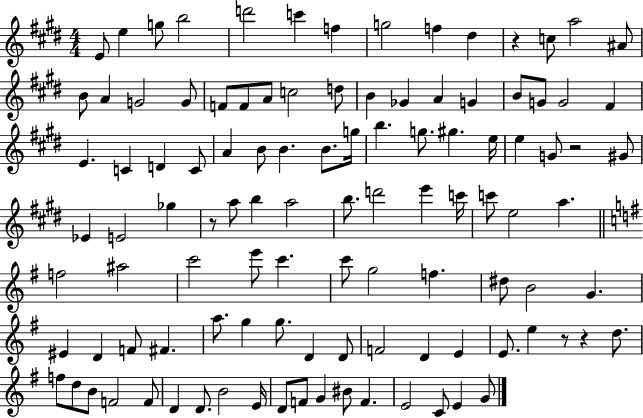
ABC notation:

X:1
T:
M:4/4
L:1/8
K:E
E e2 =g b4 | =d'4 =c'2 =f2 | =g4 =f2 d2 | z2 =c a4 ^A |
B A2 =G4 =G | =F =F A =c4 =d | B2 _G2 A2 =G2 | B =G =G4 F2 |
E3 =C2 =D2 =C | A2 B B3 B3/2 =g/2 | b3 =g3/2 ^g3 e/2 | e2 =G z4 ^G |
_E2 =E4 _g2 | z a b2 a4 | b3/2 =d'4 e'2 =c'/2 | =c' e4 a3 ||
K:Em
=f4 ^a4 | c'4 e' c'3 | c' g4 =f3 | ^d B4 G3 |
^E2 D2 =F ^F3 | a3/2 g2 g3/2 D2 D | =F4 D2 E2 | E3/2 e2 z z2 d3/2 |
=f d B =F4 =F | D2 D3/2 B4 E/2 | D =F G2 ^B =F3 | E4 C E2 G |]